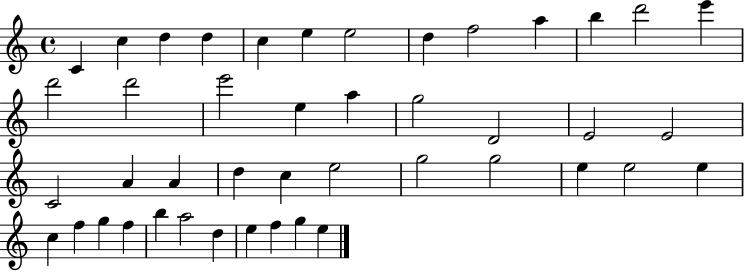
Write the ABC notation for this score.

X:1
T:
M:C
L:1/8
K:C
C2 c2 d2 d2 | c2 e2 e4 | d2 f4 a2 | b2 d'4 e'2 |
d'4 d'4 | e'4 e2 a2 | g4 D4 | E4 E4 |
C4 A2 A2 | d2 c2 e4 | g4 g4 | e2 e4 e2 |
c2 f2 g2 f2 | b2 a4 d2 | e2 f2 g2 e2 |]